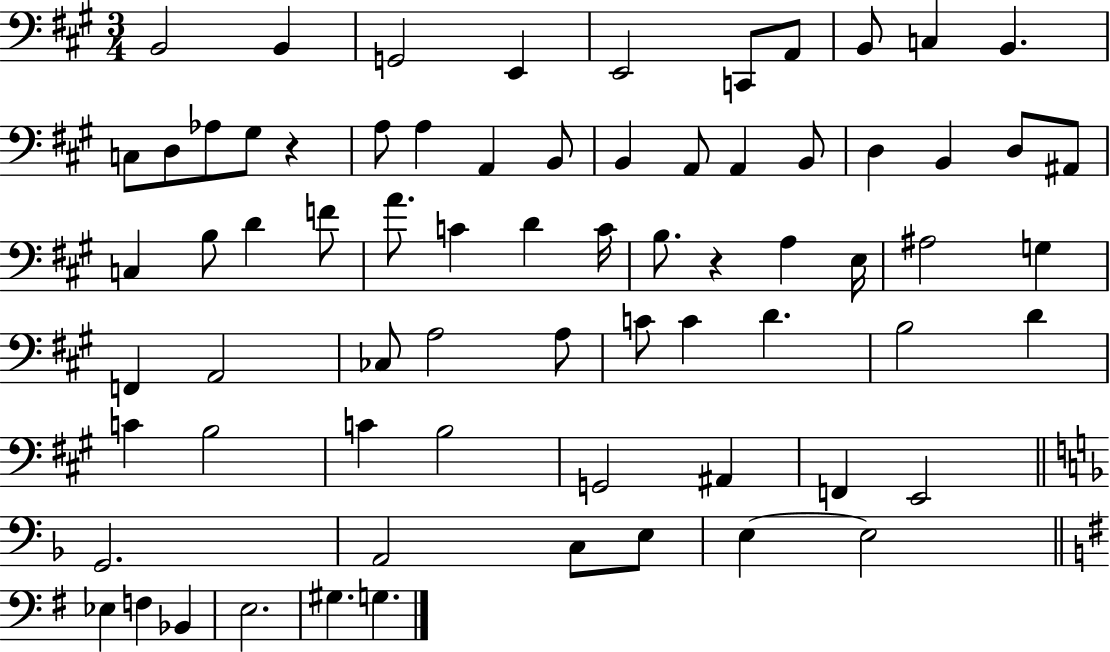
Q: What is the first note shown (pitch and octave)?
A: B2